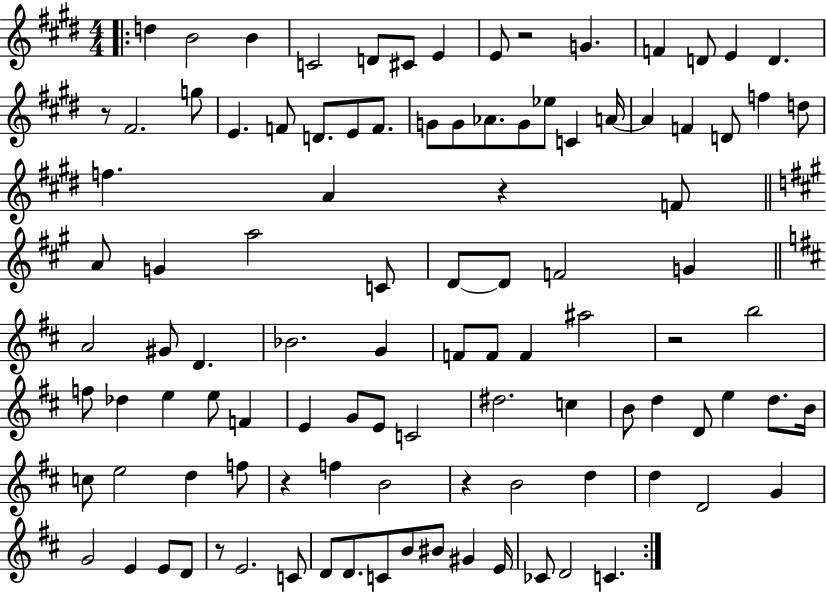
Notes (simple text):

D5/q B4/h B4/q C4/h D4/e C#4/e E4/q E4/e R/h G4/q. F4/q D4/e E4/q D4/q. R/e F#4/h. G5/e E4/q. F4/e D4/e. E4/e F4/e. G4/e G4/e Ab4/e. G4/e Eb5/e C4/q A4/s A4/q F4/q D4/e F5/q D5/e F5/q. A4/q R/q F4/e A4/e G4/q A5/h C4/e D4/e D4/e F4/h G4/q A4/h G#4/e D4/q. Bb4/h. G4/q F4/e F4/e F4/q A#5/h R/h B5/h F5/e Db5/q E5/q E5/e F4/q E4/q G4/e E4/e C4/h D#5/h. C5/q B4/e D5/q D4/e E5/q D5/e. B4/s C5/e E5/h D5/q F5/e R/q F5/q B4/h R/q B4/h D5/q D5/q D4/h G4/q G4/h E4/q E4/e D4/e R/e E4/h. C4/e D4/e D4/e. C4/e B4/e B#4/e G#4/q E4/s Cb4/e D4/h C4/q.